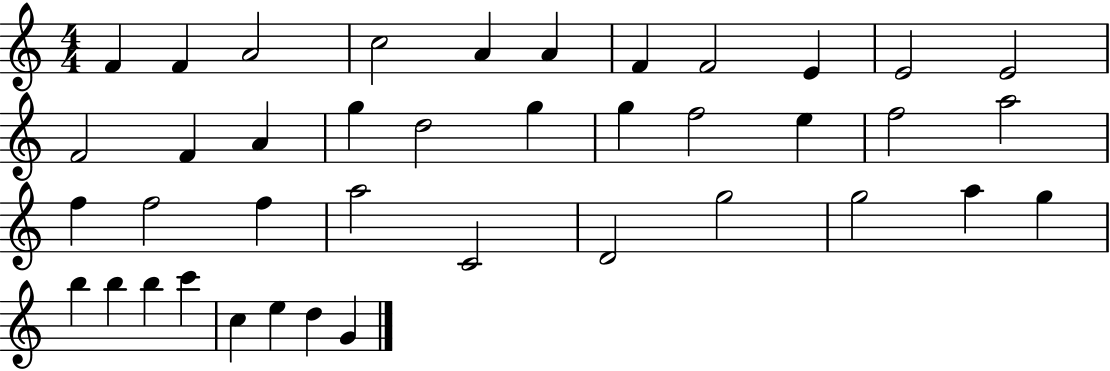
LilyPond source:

{
  \clef treble
  \numericTimeSignature
  \time 4/4
  \key c \major
  f'4 f'4 a'2 | c''2 a'4 a'4 | f'4 f'2 e'4 | e'2 e'2 | \break f'2 f'4 a'4 | g''4 d''2 g''4 | g''4 f''2 e''4 | f''2 a''2 | \break f''4 f''2 f''4 | a''2 c'2 | d'2 g''2 | g''2 a''4 g''4 | \break b''4 b''4 b''4 c'''4 | c''4 e''4 d''4 g'4 | \bar "|."
}